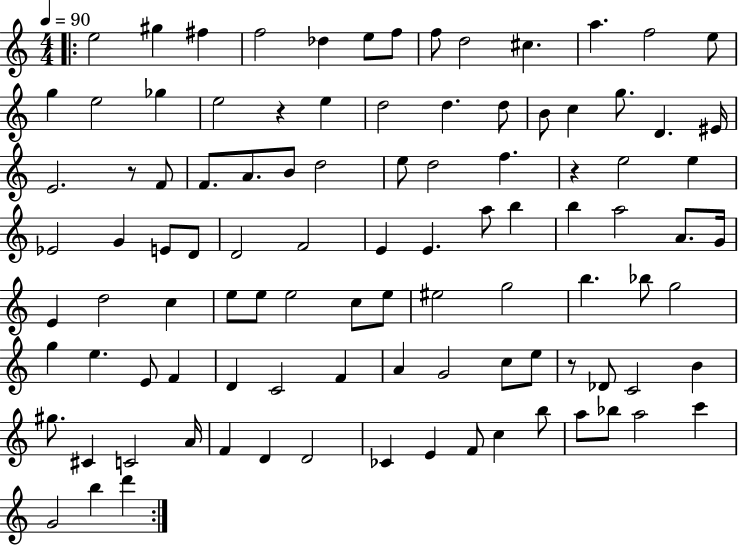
X:1
T:
M:4/4
L:1/8
Q:1/4=90
K:C
|: e4 ^g2 ^f2 | f4 _d2 e f | f d4 ^c3 | a3 f4 e |
g2 e4 _g2 | e4 z2 e2 | d4 d3 d | B c2 g3/2 D3 ^E/2 |
E6 z F | F3/2 A3/2 B d4 | e d4 f3 | z2 e4 e2 |
_E4 G2 =E D | D4 F4 | E2 E3 a b2 | b2 a4 A3/2 G/2 |
E2 d4 c2 | e e e4 c e | ^e4 g4 | b3 _b g4 |
g2 e3 E F2 | D2 C4 F2 | A2 G4 c e | z _D C4 B2 |
^g3/2 ^C2 =C4 A/2 | F2 D2 D4 | _C2 E2 F =c2 b | a _b a4 c'2 |
G4 b2 d'2 :|